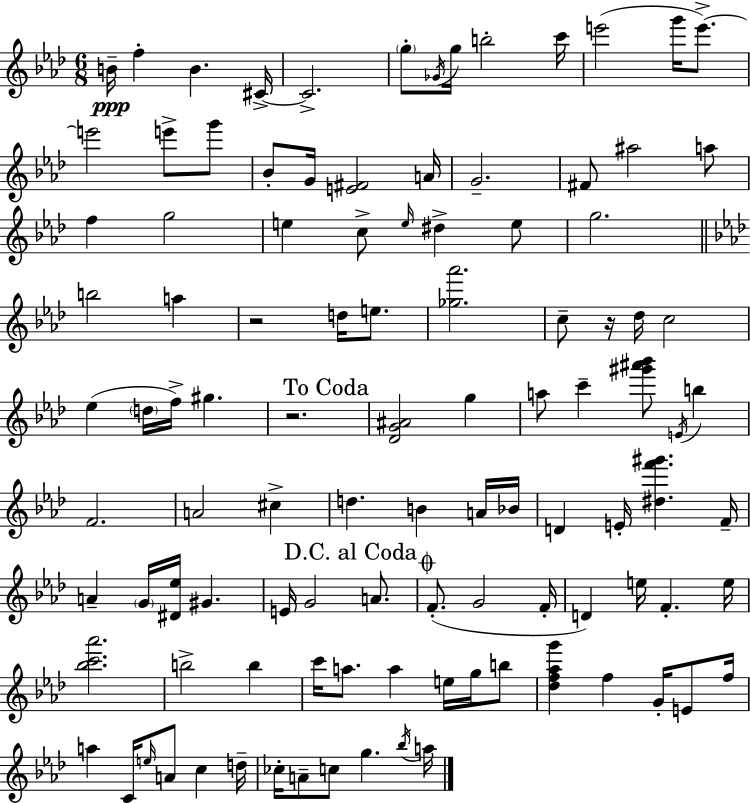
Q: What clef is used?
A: treble